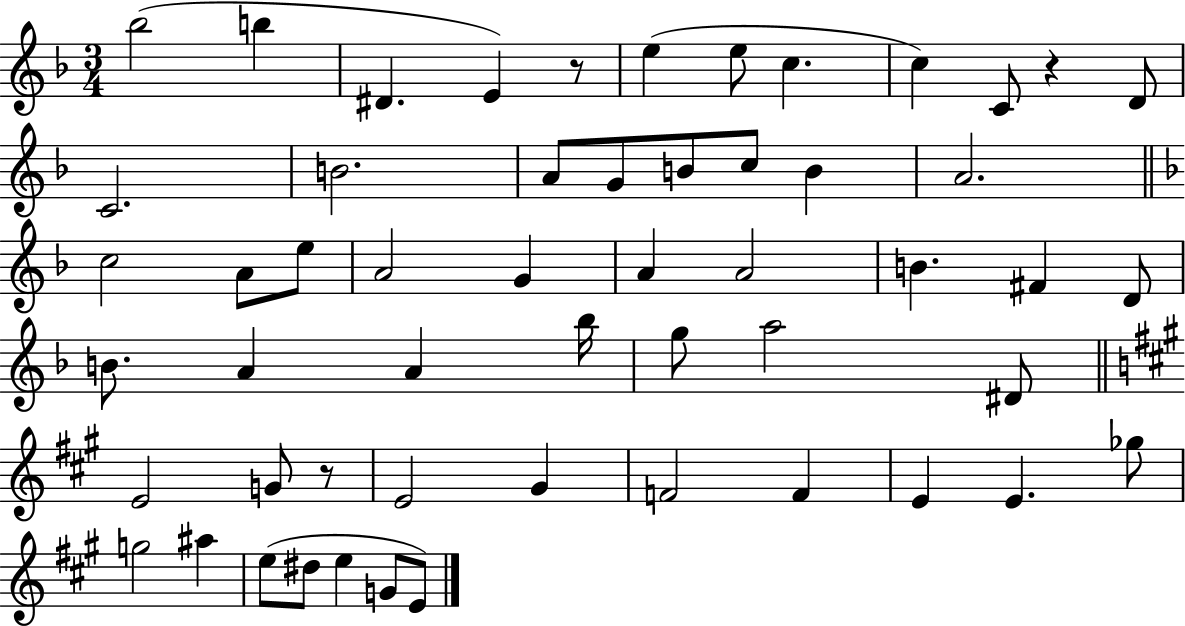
{
  \clef treble
  \numericTimeSignature
  \time 3/4
  \key f \major
  bes''2( b''4 | dis'4. e'4) r8 | e''4( e''8 c''4. | c''4) c'8 r4 d'8 | \break c'2. | b'2. | a'8 g'8 b'8 c''8 b'4 | a'2. | \break \bar "||" \break \key d \minor c''2 a'8 e''8 | a'2 g'4 | a'4 a'2 | b'4. fis'4 d'8 | \break b'8. a'4 a'4 bes''16 | g''8 a''2 dis'8 | \bar "||" \break \key a \major e'2 g'8 r8 | e'2 gis'4 | f'2 f'4 | e'4 e'4. ges''8 | \break g''2 ais''4 | e''8( dis''8 e''4 g'8 e'8) | \bar "|."
}